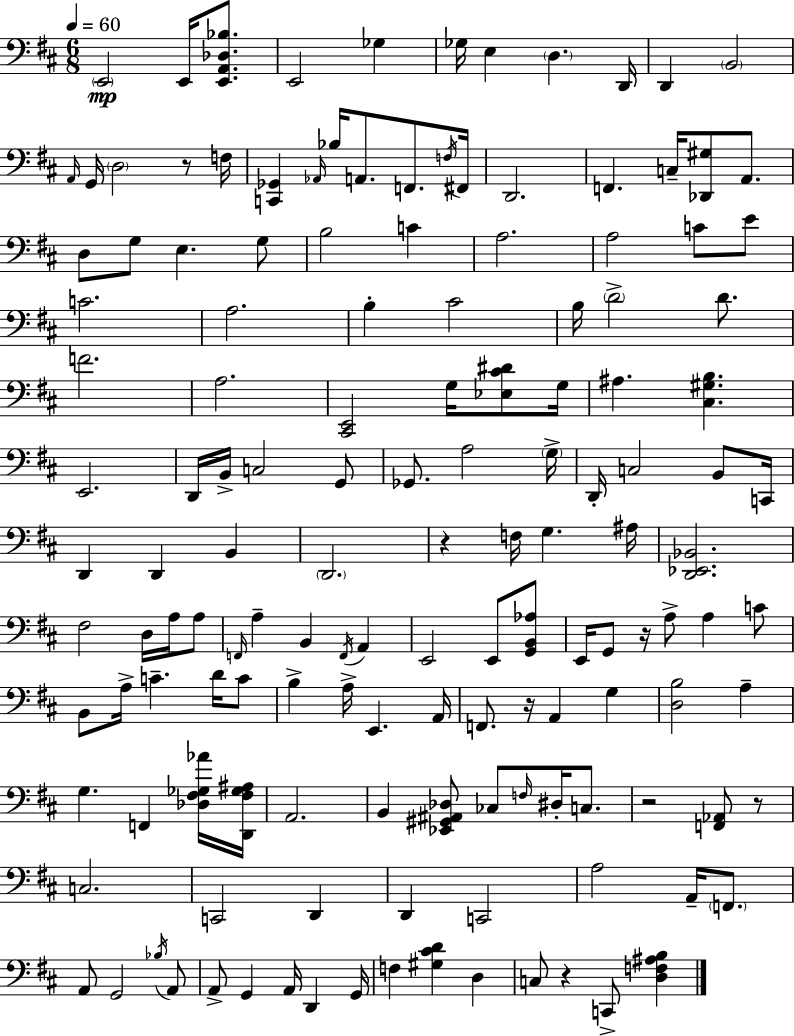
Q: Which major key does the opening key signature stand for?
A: D major